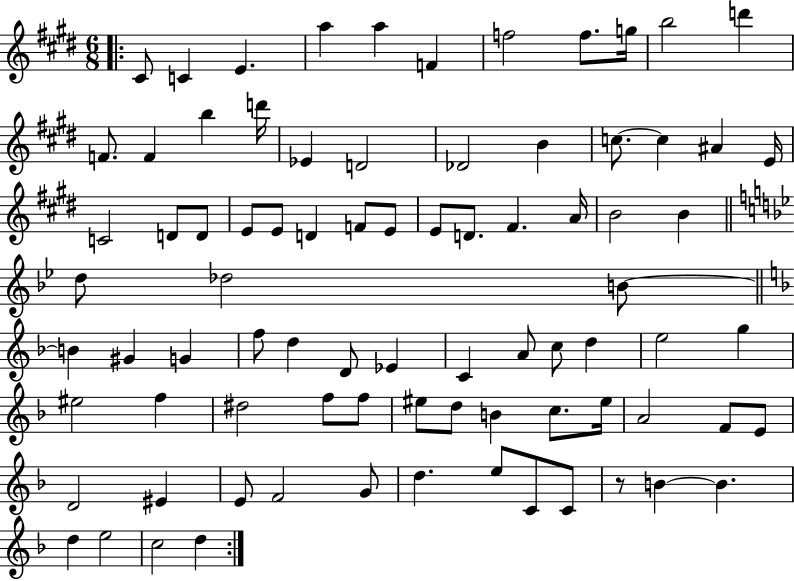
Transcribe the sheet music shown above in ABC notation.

X:1
T:
M:6/8
L:1/8
K:E
|: C =C2 E3 | a2 a2 =F2 | =f4 =f3/2 =g/2 | b4 =d'2 |
=F3/2 =F2 b2 =d'/2 | _E2 =D4 | _D4 B2 | =c3/2- =c2 ^A2 E/2 |
=C4 =D =D | E E =D2 =F E | E =D3/2 F3 A/2 | B4 B2 ||
K:Bb
d _d4 =B- ||
K:F
=B2 ^G2 =G2 | f d2 D _E2 | C2 A c d2 | e4 g2 |
^e4 f2 | ^d4 f f | ^e d =B2 c3/2 ^e/2 | A4 F E |
D4 ^E2 | E F4 G | d3 e C C | z =B2- =B3 |
d2 e4 | c4 d2 :|